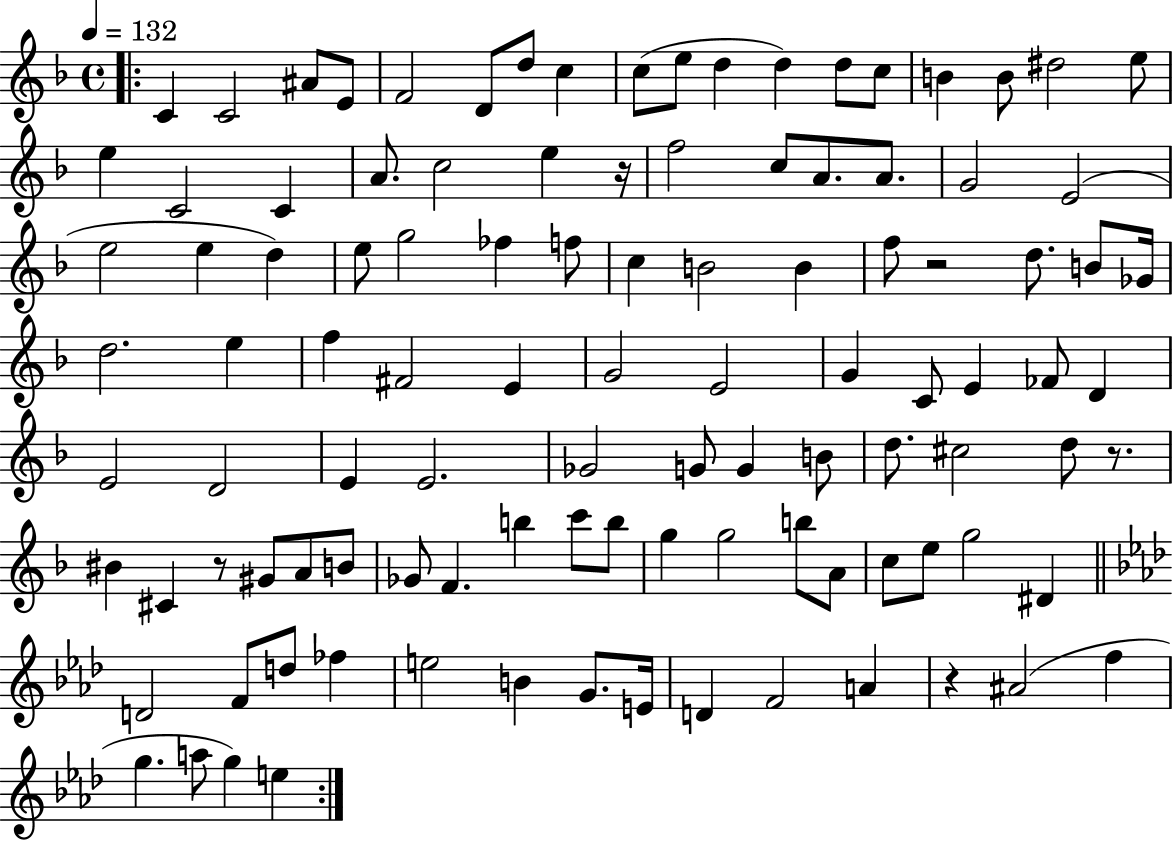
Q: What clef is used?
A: treble